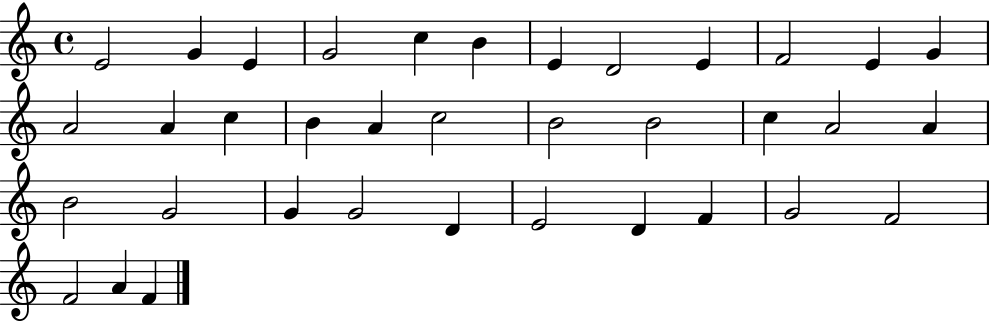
X:1
T:
M:C
L:1/8
K:C
E4 G2 E2 | G4 c2 B2 | E2 D4 E2 | F4 E2 G2 |
A4 A2 c2 | B2 A2 c4 | B4 B4 | c2 A4 A2 |
B4 G4 | G2 G4 D2 | E4 D2 F2 | G4 F4 |
F4 A2 F2 |]